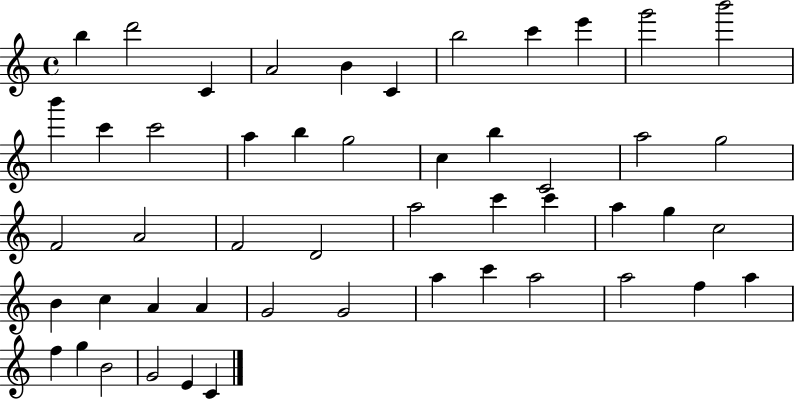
B5/q D6/h C4/q A4/h B4/q C4/q B5/h C6/q E6/q G6/h B6/h B6/q C6/q C6/h A5/q B5/q G5/h C5/q B5/q C4/h A5/h G5/h F4/h A4/h F4/h D4/h A5/h C6/q C6/q A5/q G5/q C5/h B4/q C5/q A4/q A4/q G4/h G4/h A5/q C6/q A5/h A5/h F5/q A5/q F5/q G5/q B4/h G4/h E4/q C4/q